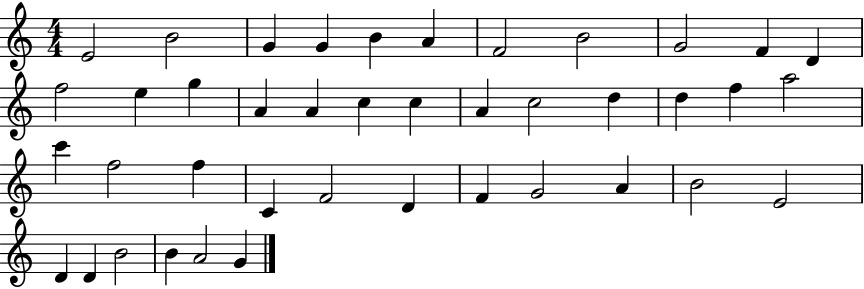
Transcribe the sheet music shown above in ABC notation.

X:1
T:
M:4/4
L:1/8
K:C
E4 B4 | G2 G2 B2 A2 | F4 B4 | G4 F2 D2 |
f4 e2 g2 | A2 A2 c2 c2 | A2 c4 d2 | d2 f2 a4 |
c'2 f4 f2 | C2 F4 D2 | F2 G4 A2 | B4 E4 |
D2 D2 B4 | B2 A4 G2 |]